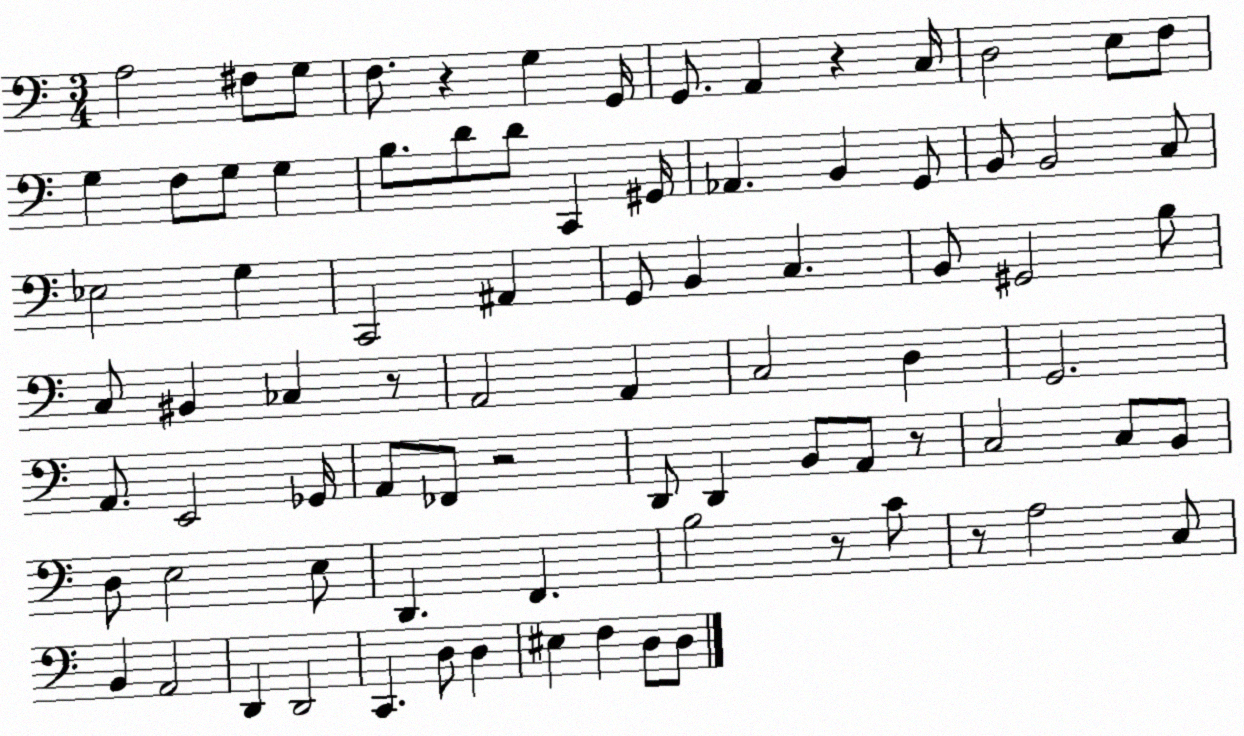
X:1
T:
M:3/4
L:1/8
K:C clef=bass
A,4 ^F, G, | F,3/2 z2 G,2 G,,/2 | G,,3/2 A,,2 z2 C,/2 | D,4 E, F, |
G,2 F, G, G,2 | B,3/2 D D C,,2 ^G,,/2 | _A,,3 B,,2 G,, | B,, B,,4 C, |
_E,4 G,2 | C,,4 ^A,,2 | G,, B,,2 C,3 | B,, ^G,,4 B, |
C, ^B,,2 _C,2 z | A,,4 A,,2 | C,4 D,2 | G,,6 |
A,,3/2 E,,4 _G,,/2 | A,, _F,, z4 | D,, D,,2 B,, A,, z | C,4 C, B,, |
D, E,4 E, | D,,3 F,,3 | B,4 z C | z A,4 C, |
B,,2 A,,4 | D,,2 D,,4 | C,,3 D, D,2 | ^E,2 F,2 D, D, |]